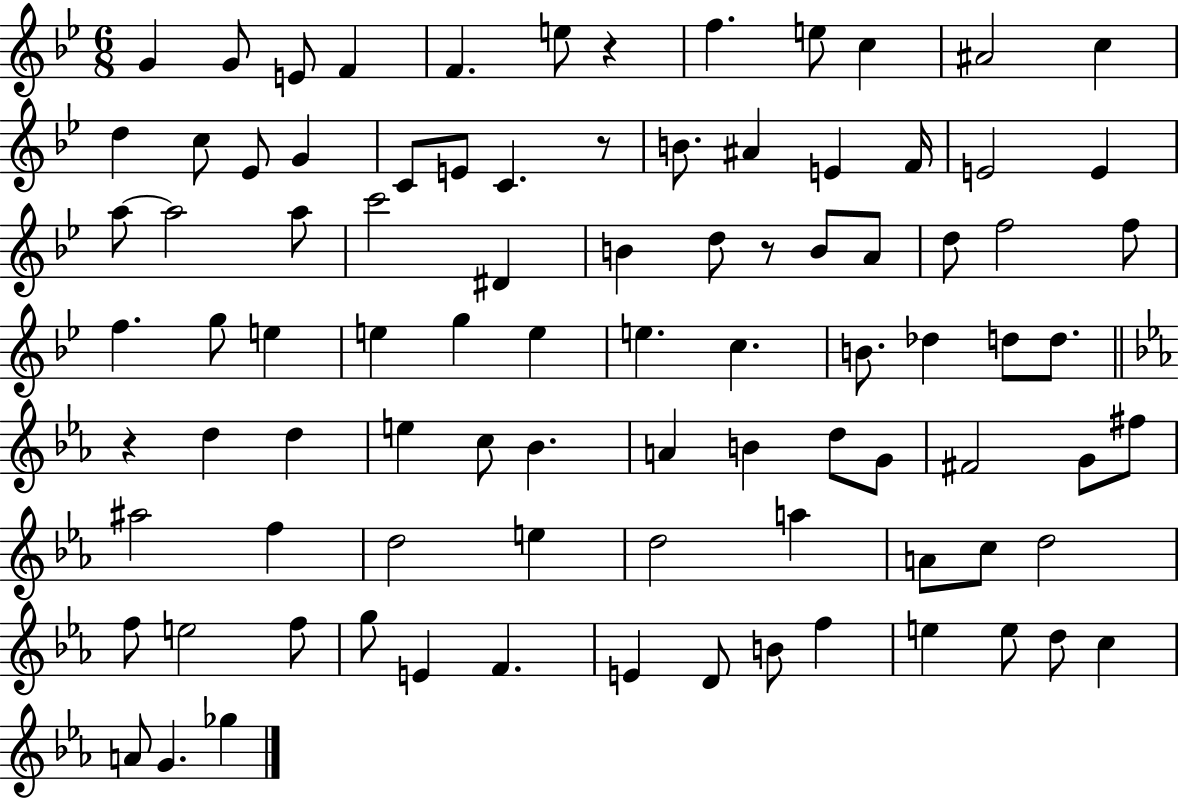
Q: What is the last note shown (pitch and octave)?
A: Gb5